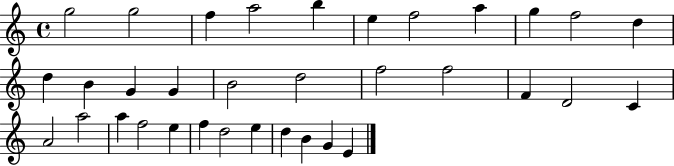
{
  \clef treble
  \time 4/4
  \defaultTimeSignature
  \key c \major
  g''2 g''2 | f''4 a''2 b''4 | e''4 f''2 a''4 | g''4 f''2 d''4 | \break d''4 b'4 g'4 g'4 | b'2 d''2 | f''2 f''2 | f'4 d'2 c'4 | \break a'2 a''2 | a''4 f''2 e''4 | f''4 d''2 e''4 | d''4 b'4 g'4 e'4 | \break \bar "|."
}